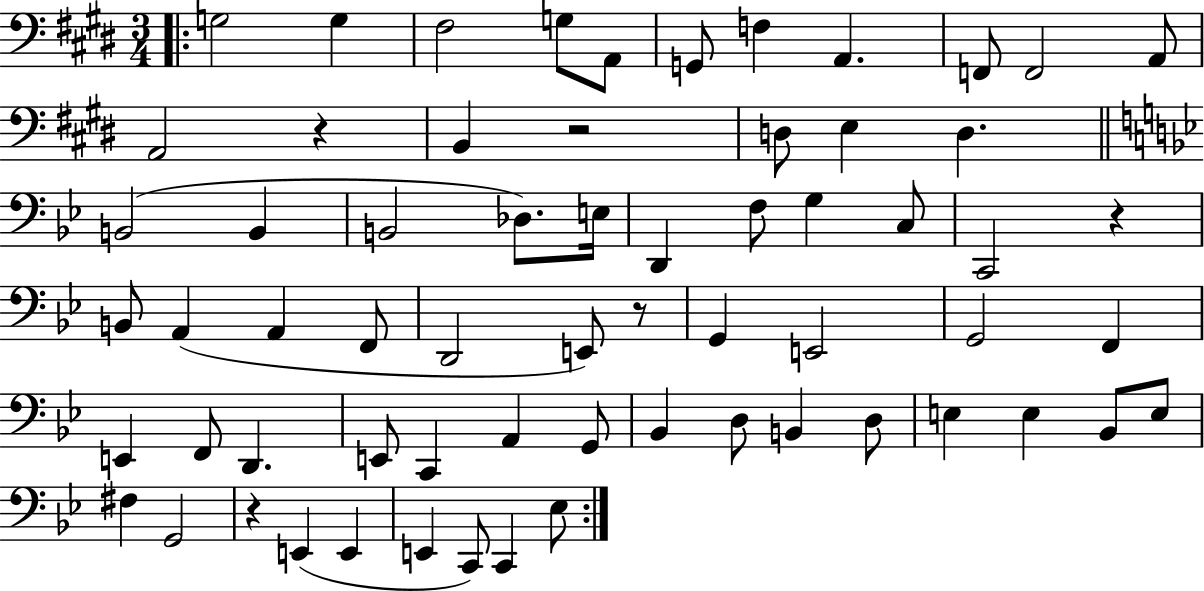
{
  \clef bass
  \numericTimeSignature
  \time 3/4
  \key e \major
  \repeat volta 2 { \bar ".|:" g2 g4 | fis2 g8 a,8 | g,8 f4 a,4. | f,8 f,2 a,8 | \break a,2 r4 | b,4 r2 | d8 e4 d4. | \bar "||" \break \key bes \major b,2( b,4 | b,2 des8.) e16 | d,4 f8 g4 c8 | c,2 r4 | \break b,8 a,4( a,4 f,8 | d,2 e,8) r8 | g,4 e,2 | g,2 f,4 | \break e,4 f,8 d,4. | e,8 c,4 a,4 g,8 | bes,4 d8 b,4 d8 | e4 e4 bes,8 e8 | \break fis4 g,2 | r4 e,4( e,4 | e,4 c,8) c,4 ees8 | }
}